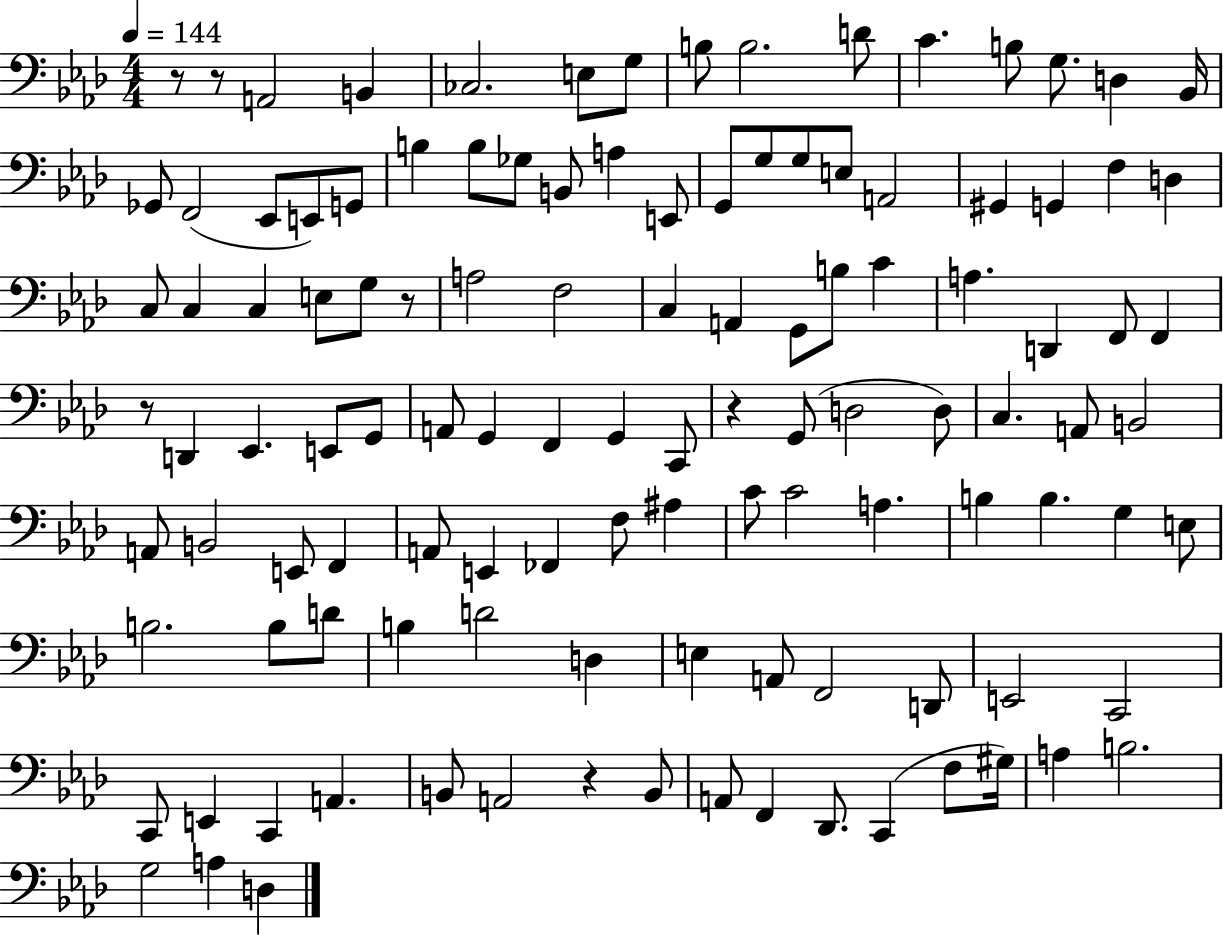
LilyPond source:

{
  \clef bass
  \numericTimeSignature
  \time 4/4
  \key aes \major
  \tempo 4 = 144
  r8 r8 a,2 b,4 | ces2. e8 g8 | b8 b2. d'8 | c'4. b8 g8. d4 bes,16 | \break ges,8 f,2( ees,8 e,8) g,8 | b4 b8 ges8 b,8 a4 e,8 | g,8 g8 g8 e8 a,2 | gis,4 g,4 f4 d4 | \break c8 c4 c4 e8 g8 r8 | a2 f2 | c4 a,4 g,8 b8 c'4 | a4. d,4 f,8 f,4 | \break r8 d,4 ees,4. e,8 g,8 | a,8 g,4 f,4 g,4 c,8 | r4 g,8( d2 d8) | c4. a,8 b,2 | \break a,8 b,2 e,8 f,4 | a,8 e,4 fes,4 f8 ais4 | c'8 c'2 a4. | b4 b4. g4 e8 | \break b2. b8 d'8 | b4 d'2 d4 | e4 a,8 f,2 d,8 | e,2 c,2 | \break c,8 e,4 c,4 a,4. | b,8 a,2 r4 b,8 | a,8 f,4 des,8. c,4( f8 gis16) | a4 b2. | \break g2 a4 d4 | \bar "|."
}